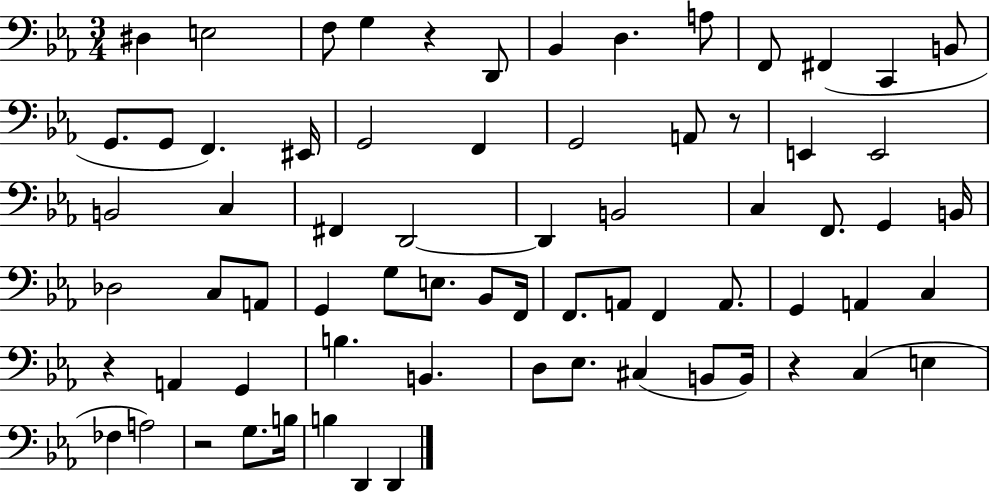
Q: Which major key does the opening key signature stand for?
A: Eb major